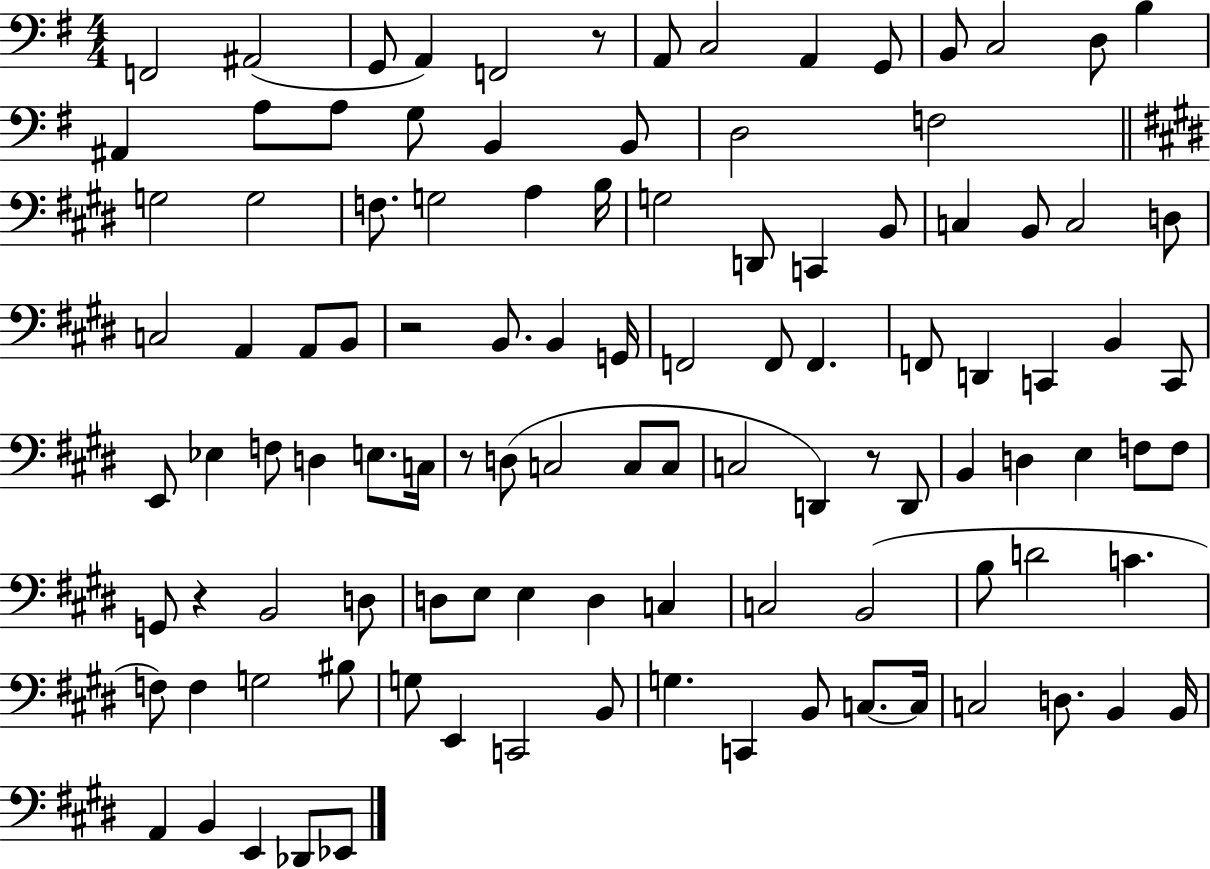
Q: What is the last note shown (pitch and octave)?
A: Eb2